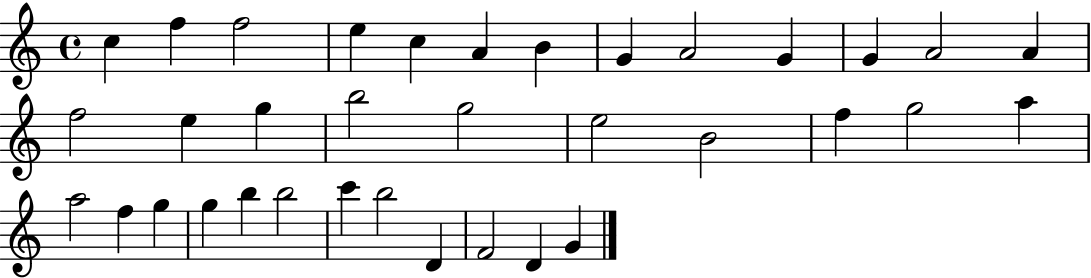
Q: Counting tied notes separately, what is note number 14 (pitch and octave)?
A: F5